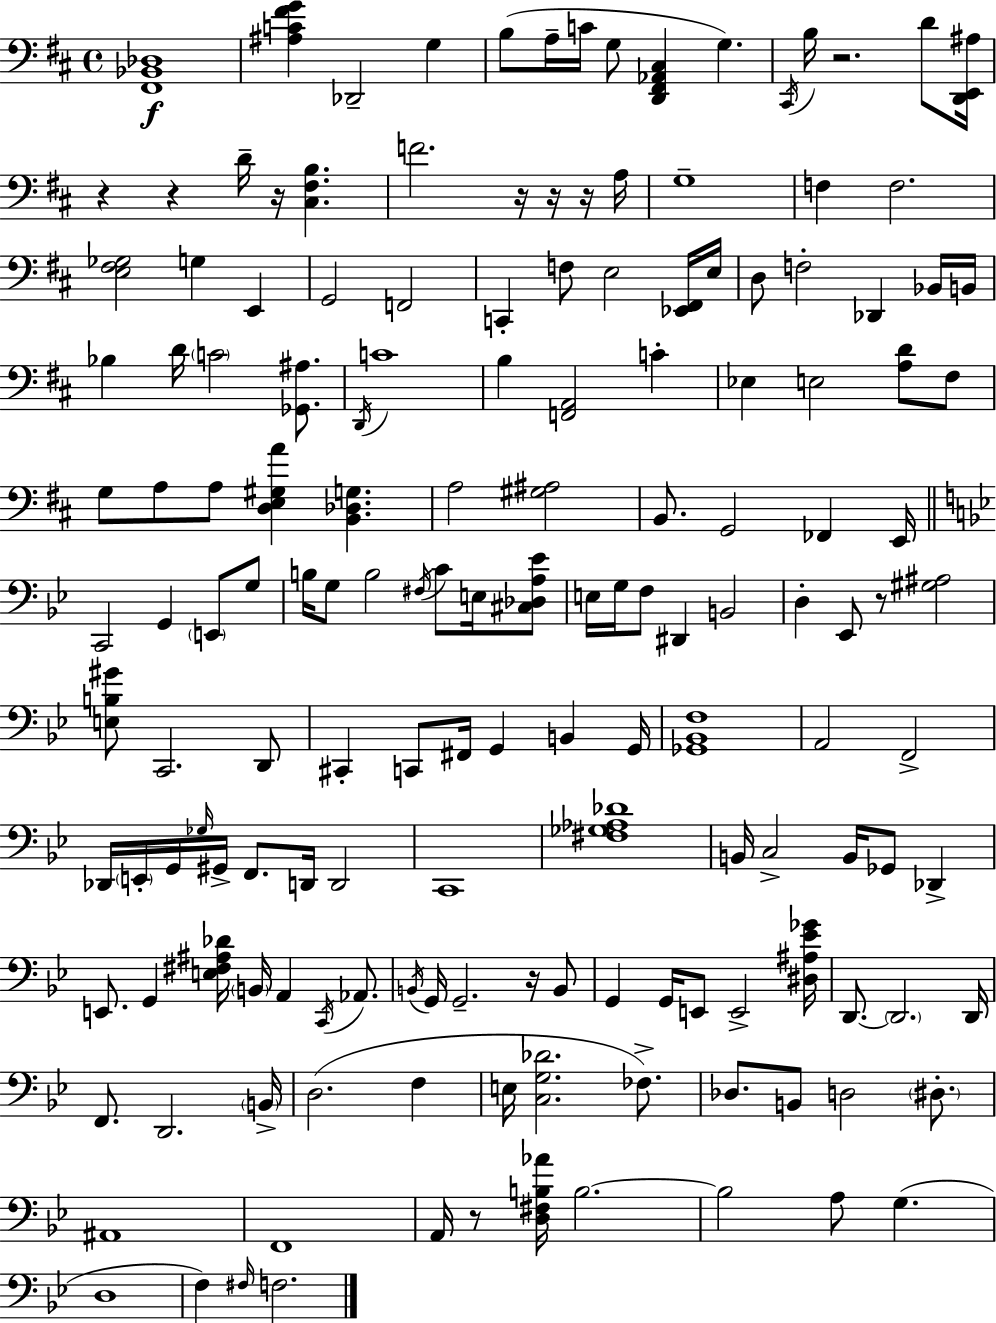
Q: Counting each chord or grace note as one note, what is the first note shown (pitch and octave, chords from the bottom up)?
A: [F#2,Bb2,Db3]